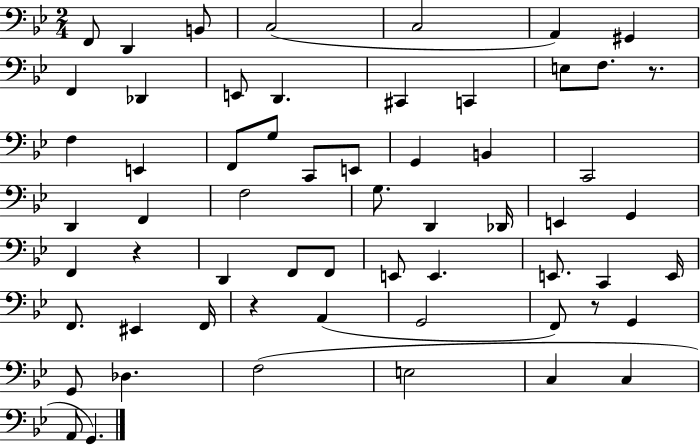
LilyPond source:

{
  \clef bass
  \numericTimeSignature
  \time 2/4
  \key bes \major
  f,8 d,4 b,8 | c2( | c2 | a,4) gis,4 | \break f,4 des,4 | e,8 d,4. | cis,4 c,4 | e8 f8. r8. | \break f4 e,4 | f,8 g8 c,8 e,8 | g,4 b,4 | c,2 | \break d,4 f,4 | f2 | g8. d,4 des,16 | e,4 g,4 | \break f,4 r4 | d,4 f,8 f,8 | e,8 e,4. | e,8. c,4 e,16 | \break f,8. eis,4 f,16 | r4 a,4( | g,2 | f,8) r8 g,4 | \break g,8 des4. | f2( | e2 | c4 c4 | \break a,8 g,4.) | \bar "|."
}